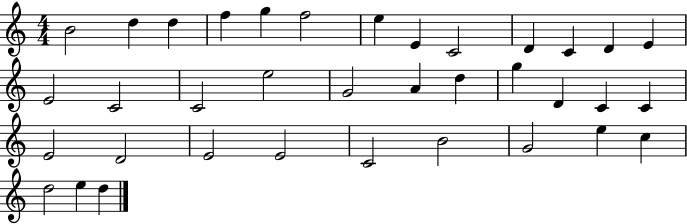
X:1
T:
M:4/4
L:1/8
K:C
B4 d2 d2 | f2 g2 f4 | e2 E2 C4 | D2 C2 D2 E2 |
E4 C4 | C4 e4 | G4 A2 d2 | g2 D2 C2 C2 |
E4 D4 | E4 E4 | C4 B4 | G4 e2 c2 |
d4 e2 d2 |]